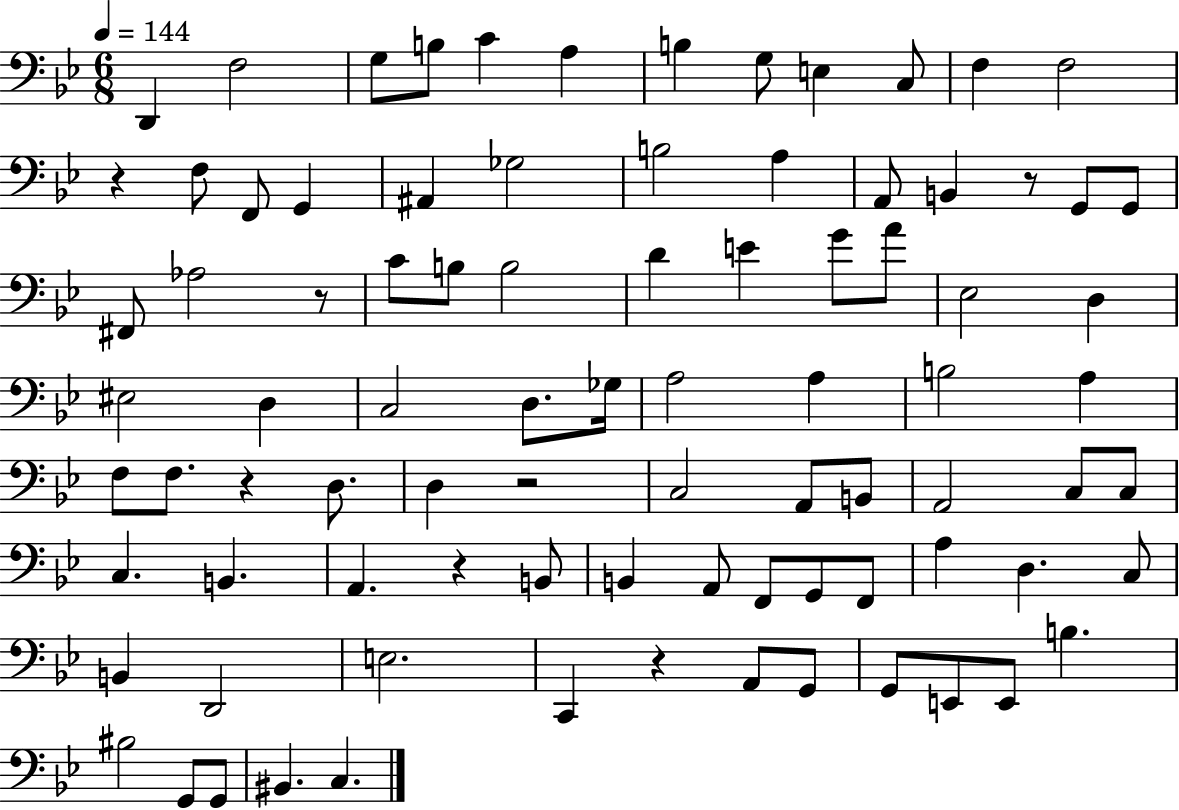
D2/q F3/h G3/e B3/e C4/q A3/q B3/q G3/e E3/q C3/e F3/q F3/h R/q F3/e F2/e G2/q A#2/q Gb3/h B3/h A3/q A2/e B2/q R/e G2/e G2/e F#2/e Ab3/h R/e C4/e B3/e B3/h D4/q E4/q G4/e A4/e Eb3/h D3/q E#3/h D3/q C3/h D3/e. Gb3/s A3/h A3/q B3/h A3/q F3/e F3/e. R/q D3/e. D3/q R/h C3/h A2/e B2/e A2/h C3/e C3/e C3/q. B2/q. A2/q. R/q B2/e B2/q A2/e F2/e G2/e F2/e A3/q D3/q. C3/e B2/q D2/h E3/h. C2/q R/q A2/e G2/e G2/e E2/e E2/e B3/q. B#3/h G2/e G2/e B#2/q. C3/q.